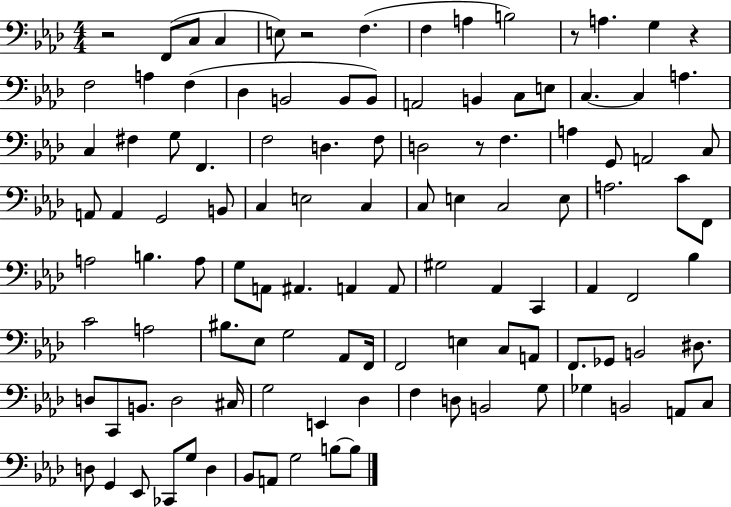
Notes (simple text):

R/h F2/e C3/e C3/q E3/e R/h F3/q. F3/q A3/q B3/h R/e A3/q. G3/q R/q F3/h A3/q F3/q Db3/q B2/h B2/e B2/e A2/h B2/q C3/e E3/e C3/q. C3/q A3/q. C3/q F#3/q G3/e F2/q. F3/h D3/q. F3/e D3/h R/e F3/q. A3/q G2/e A2/h C3/e A2/e A2/q G2/h B2/e C3/q E3/h C3/q C3/e E3/q C3/h E3/e A3/h. C4/e F2/e A3/h B3/q. A3/e G3/e A2/e A#2/q. A2/q A2/e G#3/h Ab2/q C2/q Ab2/q F2/h Bb3/q C4/h A3/h B#3/e. Eb3/e G3/h Ab2/e F2/s F2/h E3/q C3/e A2/e F2/e. Gb2/e B2/h D#3/e. D3/e C2/e B2/e. D3/h C#3/s G3/h E2/q Db3/q F3/q D3/e B2/h G3/e Gb3/q B2/h A2/e C3/e D3/e G2/q Eb2/e Cb2/e G3/e D3/q Bb2/e A2/e G3/h B3/e B3/e